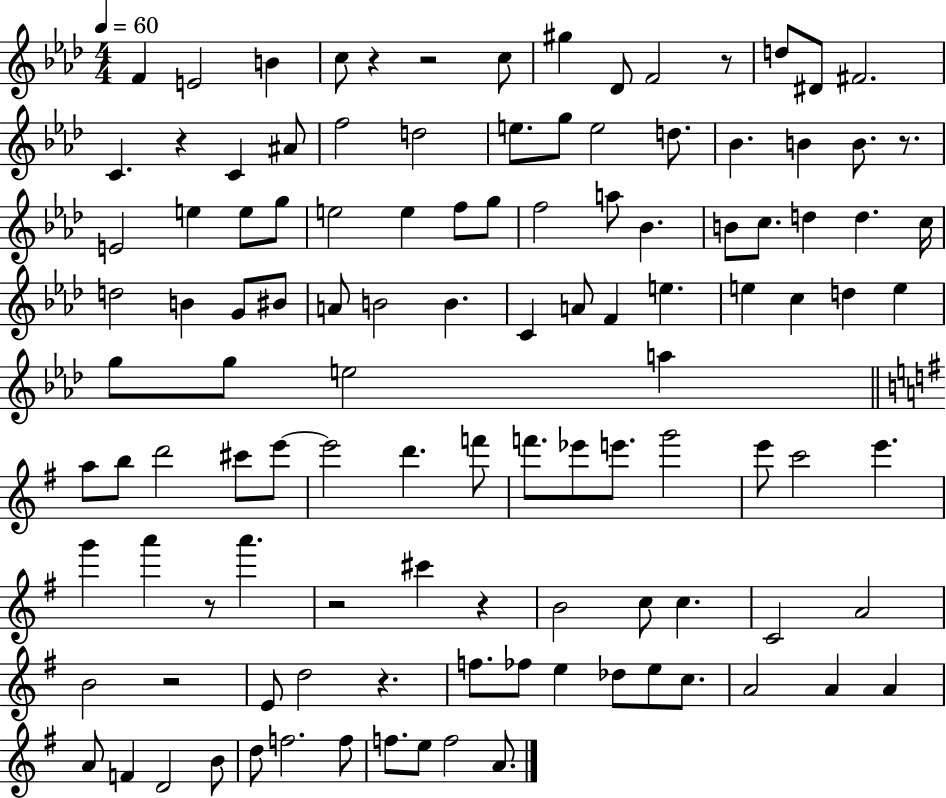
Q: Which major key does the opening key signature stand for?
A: Ab major